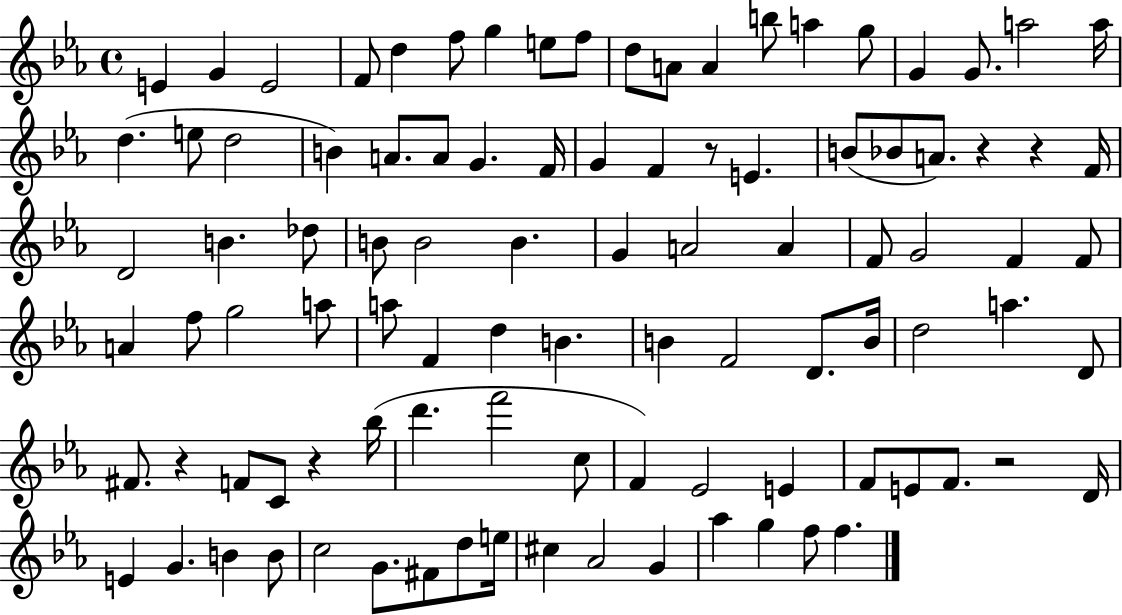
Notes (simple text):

E4/q G4/q E4/h F4/e D5/q F5/e G5/q E5/e F5/e D5/e A4/e A4/q B5/e A5/q G5/e G4/q G4/e. A5/h A5/s D5/q. E5/e D5/h B4/q A4/e. A4/e G4/q. F4/s G4/q F4/q R/e E4/q. B4/e Bb4/e A4/e. R/q R/q F4/s D4/h B4/q. Db5/e B4/e B4/h B4/q. G4/q A4/h A4/q F4/e G4/h F4/q F4/e A4/q F5/e G5/h A5/e A5/e F4/q D5/q B4/q. B4/q F4/h D4/e. B4/s D5/h A5/q. D4/e F#4/e. R/q F4/e C4/e R/q Bb5/s D6/q. F6/h C5/e F4/q Eb4/h E4/q F4/e E4/e F4/e. R/h D4/s E4/q G4/q. B4/q B4/e C5/h G4/e. F#4/e D5/e E5/s C#5/q Ab4/h G4/q Ab5/q G5/q F5/e F5/q.